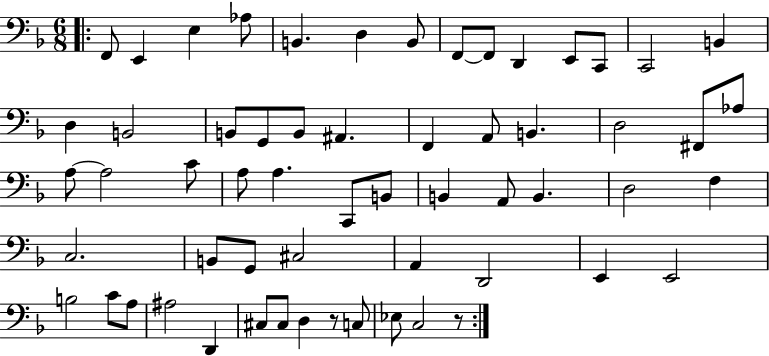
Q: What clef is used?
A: bass